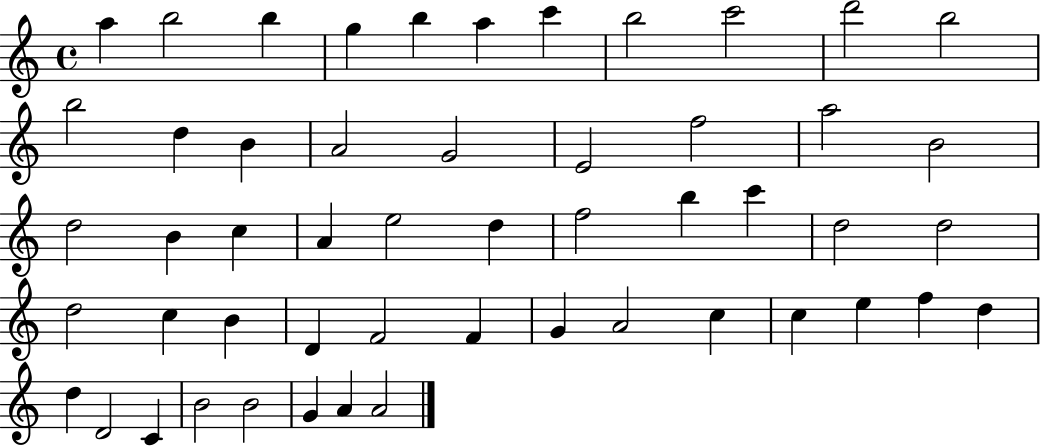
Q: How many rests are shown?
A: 0